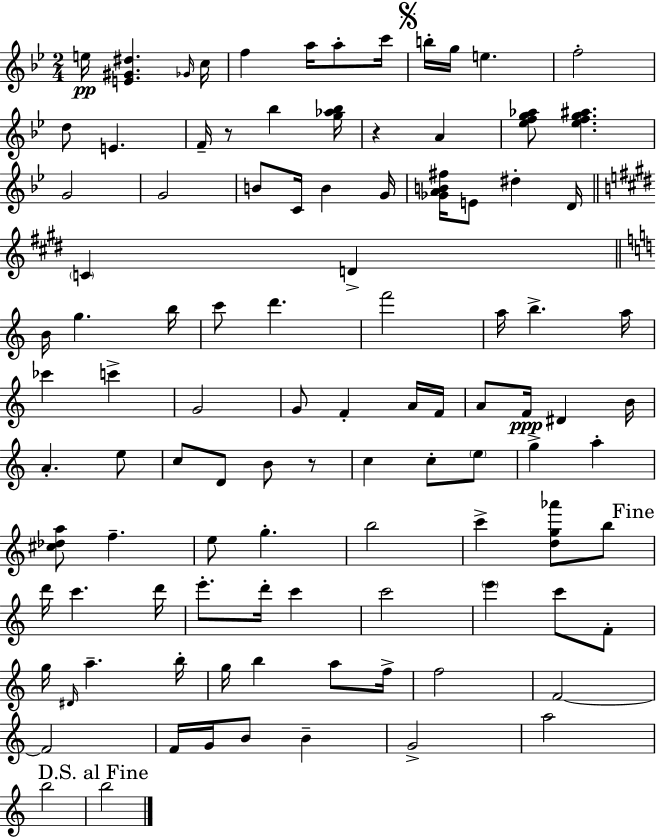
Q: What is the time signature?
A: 2/4